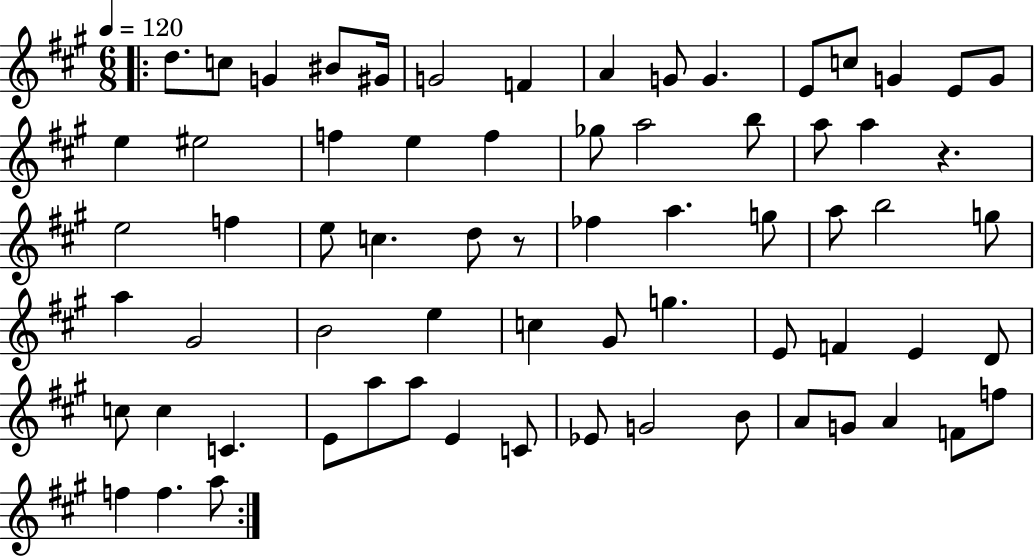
X:1
T:
M:6/8
L:1/8
Q:1/4=120
K:A
|: d3/2 =c =G2 ^B ^G/2 | =G4 =F2 | A2 =G =G3 | E =c =G2 E =G |
e2 ^e4 | =f2 e2 =f2 | _g a4 b | a a2 z3 |
e4 =f2 | e =c3 d z | _f2 a3 =g | a b4 =g |
a2 G4 | B4 e2 | =c2 G =g3 | E =F2 E2 D |
=c =c2 =C3 | E a a E2 =C | _E =G4 B | A =G A2 =F =f |
=f2 =f3 a :|